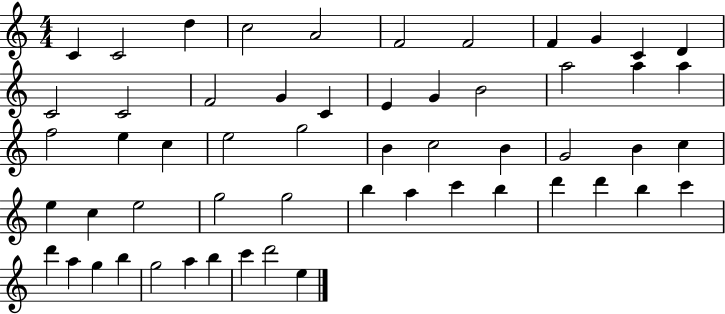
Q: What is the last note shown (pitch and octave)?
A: E5